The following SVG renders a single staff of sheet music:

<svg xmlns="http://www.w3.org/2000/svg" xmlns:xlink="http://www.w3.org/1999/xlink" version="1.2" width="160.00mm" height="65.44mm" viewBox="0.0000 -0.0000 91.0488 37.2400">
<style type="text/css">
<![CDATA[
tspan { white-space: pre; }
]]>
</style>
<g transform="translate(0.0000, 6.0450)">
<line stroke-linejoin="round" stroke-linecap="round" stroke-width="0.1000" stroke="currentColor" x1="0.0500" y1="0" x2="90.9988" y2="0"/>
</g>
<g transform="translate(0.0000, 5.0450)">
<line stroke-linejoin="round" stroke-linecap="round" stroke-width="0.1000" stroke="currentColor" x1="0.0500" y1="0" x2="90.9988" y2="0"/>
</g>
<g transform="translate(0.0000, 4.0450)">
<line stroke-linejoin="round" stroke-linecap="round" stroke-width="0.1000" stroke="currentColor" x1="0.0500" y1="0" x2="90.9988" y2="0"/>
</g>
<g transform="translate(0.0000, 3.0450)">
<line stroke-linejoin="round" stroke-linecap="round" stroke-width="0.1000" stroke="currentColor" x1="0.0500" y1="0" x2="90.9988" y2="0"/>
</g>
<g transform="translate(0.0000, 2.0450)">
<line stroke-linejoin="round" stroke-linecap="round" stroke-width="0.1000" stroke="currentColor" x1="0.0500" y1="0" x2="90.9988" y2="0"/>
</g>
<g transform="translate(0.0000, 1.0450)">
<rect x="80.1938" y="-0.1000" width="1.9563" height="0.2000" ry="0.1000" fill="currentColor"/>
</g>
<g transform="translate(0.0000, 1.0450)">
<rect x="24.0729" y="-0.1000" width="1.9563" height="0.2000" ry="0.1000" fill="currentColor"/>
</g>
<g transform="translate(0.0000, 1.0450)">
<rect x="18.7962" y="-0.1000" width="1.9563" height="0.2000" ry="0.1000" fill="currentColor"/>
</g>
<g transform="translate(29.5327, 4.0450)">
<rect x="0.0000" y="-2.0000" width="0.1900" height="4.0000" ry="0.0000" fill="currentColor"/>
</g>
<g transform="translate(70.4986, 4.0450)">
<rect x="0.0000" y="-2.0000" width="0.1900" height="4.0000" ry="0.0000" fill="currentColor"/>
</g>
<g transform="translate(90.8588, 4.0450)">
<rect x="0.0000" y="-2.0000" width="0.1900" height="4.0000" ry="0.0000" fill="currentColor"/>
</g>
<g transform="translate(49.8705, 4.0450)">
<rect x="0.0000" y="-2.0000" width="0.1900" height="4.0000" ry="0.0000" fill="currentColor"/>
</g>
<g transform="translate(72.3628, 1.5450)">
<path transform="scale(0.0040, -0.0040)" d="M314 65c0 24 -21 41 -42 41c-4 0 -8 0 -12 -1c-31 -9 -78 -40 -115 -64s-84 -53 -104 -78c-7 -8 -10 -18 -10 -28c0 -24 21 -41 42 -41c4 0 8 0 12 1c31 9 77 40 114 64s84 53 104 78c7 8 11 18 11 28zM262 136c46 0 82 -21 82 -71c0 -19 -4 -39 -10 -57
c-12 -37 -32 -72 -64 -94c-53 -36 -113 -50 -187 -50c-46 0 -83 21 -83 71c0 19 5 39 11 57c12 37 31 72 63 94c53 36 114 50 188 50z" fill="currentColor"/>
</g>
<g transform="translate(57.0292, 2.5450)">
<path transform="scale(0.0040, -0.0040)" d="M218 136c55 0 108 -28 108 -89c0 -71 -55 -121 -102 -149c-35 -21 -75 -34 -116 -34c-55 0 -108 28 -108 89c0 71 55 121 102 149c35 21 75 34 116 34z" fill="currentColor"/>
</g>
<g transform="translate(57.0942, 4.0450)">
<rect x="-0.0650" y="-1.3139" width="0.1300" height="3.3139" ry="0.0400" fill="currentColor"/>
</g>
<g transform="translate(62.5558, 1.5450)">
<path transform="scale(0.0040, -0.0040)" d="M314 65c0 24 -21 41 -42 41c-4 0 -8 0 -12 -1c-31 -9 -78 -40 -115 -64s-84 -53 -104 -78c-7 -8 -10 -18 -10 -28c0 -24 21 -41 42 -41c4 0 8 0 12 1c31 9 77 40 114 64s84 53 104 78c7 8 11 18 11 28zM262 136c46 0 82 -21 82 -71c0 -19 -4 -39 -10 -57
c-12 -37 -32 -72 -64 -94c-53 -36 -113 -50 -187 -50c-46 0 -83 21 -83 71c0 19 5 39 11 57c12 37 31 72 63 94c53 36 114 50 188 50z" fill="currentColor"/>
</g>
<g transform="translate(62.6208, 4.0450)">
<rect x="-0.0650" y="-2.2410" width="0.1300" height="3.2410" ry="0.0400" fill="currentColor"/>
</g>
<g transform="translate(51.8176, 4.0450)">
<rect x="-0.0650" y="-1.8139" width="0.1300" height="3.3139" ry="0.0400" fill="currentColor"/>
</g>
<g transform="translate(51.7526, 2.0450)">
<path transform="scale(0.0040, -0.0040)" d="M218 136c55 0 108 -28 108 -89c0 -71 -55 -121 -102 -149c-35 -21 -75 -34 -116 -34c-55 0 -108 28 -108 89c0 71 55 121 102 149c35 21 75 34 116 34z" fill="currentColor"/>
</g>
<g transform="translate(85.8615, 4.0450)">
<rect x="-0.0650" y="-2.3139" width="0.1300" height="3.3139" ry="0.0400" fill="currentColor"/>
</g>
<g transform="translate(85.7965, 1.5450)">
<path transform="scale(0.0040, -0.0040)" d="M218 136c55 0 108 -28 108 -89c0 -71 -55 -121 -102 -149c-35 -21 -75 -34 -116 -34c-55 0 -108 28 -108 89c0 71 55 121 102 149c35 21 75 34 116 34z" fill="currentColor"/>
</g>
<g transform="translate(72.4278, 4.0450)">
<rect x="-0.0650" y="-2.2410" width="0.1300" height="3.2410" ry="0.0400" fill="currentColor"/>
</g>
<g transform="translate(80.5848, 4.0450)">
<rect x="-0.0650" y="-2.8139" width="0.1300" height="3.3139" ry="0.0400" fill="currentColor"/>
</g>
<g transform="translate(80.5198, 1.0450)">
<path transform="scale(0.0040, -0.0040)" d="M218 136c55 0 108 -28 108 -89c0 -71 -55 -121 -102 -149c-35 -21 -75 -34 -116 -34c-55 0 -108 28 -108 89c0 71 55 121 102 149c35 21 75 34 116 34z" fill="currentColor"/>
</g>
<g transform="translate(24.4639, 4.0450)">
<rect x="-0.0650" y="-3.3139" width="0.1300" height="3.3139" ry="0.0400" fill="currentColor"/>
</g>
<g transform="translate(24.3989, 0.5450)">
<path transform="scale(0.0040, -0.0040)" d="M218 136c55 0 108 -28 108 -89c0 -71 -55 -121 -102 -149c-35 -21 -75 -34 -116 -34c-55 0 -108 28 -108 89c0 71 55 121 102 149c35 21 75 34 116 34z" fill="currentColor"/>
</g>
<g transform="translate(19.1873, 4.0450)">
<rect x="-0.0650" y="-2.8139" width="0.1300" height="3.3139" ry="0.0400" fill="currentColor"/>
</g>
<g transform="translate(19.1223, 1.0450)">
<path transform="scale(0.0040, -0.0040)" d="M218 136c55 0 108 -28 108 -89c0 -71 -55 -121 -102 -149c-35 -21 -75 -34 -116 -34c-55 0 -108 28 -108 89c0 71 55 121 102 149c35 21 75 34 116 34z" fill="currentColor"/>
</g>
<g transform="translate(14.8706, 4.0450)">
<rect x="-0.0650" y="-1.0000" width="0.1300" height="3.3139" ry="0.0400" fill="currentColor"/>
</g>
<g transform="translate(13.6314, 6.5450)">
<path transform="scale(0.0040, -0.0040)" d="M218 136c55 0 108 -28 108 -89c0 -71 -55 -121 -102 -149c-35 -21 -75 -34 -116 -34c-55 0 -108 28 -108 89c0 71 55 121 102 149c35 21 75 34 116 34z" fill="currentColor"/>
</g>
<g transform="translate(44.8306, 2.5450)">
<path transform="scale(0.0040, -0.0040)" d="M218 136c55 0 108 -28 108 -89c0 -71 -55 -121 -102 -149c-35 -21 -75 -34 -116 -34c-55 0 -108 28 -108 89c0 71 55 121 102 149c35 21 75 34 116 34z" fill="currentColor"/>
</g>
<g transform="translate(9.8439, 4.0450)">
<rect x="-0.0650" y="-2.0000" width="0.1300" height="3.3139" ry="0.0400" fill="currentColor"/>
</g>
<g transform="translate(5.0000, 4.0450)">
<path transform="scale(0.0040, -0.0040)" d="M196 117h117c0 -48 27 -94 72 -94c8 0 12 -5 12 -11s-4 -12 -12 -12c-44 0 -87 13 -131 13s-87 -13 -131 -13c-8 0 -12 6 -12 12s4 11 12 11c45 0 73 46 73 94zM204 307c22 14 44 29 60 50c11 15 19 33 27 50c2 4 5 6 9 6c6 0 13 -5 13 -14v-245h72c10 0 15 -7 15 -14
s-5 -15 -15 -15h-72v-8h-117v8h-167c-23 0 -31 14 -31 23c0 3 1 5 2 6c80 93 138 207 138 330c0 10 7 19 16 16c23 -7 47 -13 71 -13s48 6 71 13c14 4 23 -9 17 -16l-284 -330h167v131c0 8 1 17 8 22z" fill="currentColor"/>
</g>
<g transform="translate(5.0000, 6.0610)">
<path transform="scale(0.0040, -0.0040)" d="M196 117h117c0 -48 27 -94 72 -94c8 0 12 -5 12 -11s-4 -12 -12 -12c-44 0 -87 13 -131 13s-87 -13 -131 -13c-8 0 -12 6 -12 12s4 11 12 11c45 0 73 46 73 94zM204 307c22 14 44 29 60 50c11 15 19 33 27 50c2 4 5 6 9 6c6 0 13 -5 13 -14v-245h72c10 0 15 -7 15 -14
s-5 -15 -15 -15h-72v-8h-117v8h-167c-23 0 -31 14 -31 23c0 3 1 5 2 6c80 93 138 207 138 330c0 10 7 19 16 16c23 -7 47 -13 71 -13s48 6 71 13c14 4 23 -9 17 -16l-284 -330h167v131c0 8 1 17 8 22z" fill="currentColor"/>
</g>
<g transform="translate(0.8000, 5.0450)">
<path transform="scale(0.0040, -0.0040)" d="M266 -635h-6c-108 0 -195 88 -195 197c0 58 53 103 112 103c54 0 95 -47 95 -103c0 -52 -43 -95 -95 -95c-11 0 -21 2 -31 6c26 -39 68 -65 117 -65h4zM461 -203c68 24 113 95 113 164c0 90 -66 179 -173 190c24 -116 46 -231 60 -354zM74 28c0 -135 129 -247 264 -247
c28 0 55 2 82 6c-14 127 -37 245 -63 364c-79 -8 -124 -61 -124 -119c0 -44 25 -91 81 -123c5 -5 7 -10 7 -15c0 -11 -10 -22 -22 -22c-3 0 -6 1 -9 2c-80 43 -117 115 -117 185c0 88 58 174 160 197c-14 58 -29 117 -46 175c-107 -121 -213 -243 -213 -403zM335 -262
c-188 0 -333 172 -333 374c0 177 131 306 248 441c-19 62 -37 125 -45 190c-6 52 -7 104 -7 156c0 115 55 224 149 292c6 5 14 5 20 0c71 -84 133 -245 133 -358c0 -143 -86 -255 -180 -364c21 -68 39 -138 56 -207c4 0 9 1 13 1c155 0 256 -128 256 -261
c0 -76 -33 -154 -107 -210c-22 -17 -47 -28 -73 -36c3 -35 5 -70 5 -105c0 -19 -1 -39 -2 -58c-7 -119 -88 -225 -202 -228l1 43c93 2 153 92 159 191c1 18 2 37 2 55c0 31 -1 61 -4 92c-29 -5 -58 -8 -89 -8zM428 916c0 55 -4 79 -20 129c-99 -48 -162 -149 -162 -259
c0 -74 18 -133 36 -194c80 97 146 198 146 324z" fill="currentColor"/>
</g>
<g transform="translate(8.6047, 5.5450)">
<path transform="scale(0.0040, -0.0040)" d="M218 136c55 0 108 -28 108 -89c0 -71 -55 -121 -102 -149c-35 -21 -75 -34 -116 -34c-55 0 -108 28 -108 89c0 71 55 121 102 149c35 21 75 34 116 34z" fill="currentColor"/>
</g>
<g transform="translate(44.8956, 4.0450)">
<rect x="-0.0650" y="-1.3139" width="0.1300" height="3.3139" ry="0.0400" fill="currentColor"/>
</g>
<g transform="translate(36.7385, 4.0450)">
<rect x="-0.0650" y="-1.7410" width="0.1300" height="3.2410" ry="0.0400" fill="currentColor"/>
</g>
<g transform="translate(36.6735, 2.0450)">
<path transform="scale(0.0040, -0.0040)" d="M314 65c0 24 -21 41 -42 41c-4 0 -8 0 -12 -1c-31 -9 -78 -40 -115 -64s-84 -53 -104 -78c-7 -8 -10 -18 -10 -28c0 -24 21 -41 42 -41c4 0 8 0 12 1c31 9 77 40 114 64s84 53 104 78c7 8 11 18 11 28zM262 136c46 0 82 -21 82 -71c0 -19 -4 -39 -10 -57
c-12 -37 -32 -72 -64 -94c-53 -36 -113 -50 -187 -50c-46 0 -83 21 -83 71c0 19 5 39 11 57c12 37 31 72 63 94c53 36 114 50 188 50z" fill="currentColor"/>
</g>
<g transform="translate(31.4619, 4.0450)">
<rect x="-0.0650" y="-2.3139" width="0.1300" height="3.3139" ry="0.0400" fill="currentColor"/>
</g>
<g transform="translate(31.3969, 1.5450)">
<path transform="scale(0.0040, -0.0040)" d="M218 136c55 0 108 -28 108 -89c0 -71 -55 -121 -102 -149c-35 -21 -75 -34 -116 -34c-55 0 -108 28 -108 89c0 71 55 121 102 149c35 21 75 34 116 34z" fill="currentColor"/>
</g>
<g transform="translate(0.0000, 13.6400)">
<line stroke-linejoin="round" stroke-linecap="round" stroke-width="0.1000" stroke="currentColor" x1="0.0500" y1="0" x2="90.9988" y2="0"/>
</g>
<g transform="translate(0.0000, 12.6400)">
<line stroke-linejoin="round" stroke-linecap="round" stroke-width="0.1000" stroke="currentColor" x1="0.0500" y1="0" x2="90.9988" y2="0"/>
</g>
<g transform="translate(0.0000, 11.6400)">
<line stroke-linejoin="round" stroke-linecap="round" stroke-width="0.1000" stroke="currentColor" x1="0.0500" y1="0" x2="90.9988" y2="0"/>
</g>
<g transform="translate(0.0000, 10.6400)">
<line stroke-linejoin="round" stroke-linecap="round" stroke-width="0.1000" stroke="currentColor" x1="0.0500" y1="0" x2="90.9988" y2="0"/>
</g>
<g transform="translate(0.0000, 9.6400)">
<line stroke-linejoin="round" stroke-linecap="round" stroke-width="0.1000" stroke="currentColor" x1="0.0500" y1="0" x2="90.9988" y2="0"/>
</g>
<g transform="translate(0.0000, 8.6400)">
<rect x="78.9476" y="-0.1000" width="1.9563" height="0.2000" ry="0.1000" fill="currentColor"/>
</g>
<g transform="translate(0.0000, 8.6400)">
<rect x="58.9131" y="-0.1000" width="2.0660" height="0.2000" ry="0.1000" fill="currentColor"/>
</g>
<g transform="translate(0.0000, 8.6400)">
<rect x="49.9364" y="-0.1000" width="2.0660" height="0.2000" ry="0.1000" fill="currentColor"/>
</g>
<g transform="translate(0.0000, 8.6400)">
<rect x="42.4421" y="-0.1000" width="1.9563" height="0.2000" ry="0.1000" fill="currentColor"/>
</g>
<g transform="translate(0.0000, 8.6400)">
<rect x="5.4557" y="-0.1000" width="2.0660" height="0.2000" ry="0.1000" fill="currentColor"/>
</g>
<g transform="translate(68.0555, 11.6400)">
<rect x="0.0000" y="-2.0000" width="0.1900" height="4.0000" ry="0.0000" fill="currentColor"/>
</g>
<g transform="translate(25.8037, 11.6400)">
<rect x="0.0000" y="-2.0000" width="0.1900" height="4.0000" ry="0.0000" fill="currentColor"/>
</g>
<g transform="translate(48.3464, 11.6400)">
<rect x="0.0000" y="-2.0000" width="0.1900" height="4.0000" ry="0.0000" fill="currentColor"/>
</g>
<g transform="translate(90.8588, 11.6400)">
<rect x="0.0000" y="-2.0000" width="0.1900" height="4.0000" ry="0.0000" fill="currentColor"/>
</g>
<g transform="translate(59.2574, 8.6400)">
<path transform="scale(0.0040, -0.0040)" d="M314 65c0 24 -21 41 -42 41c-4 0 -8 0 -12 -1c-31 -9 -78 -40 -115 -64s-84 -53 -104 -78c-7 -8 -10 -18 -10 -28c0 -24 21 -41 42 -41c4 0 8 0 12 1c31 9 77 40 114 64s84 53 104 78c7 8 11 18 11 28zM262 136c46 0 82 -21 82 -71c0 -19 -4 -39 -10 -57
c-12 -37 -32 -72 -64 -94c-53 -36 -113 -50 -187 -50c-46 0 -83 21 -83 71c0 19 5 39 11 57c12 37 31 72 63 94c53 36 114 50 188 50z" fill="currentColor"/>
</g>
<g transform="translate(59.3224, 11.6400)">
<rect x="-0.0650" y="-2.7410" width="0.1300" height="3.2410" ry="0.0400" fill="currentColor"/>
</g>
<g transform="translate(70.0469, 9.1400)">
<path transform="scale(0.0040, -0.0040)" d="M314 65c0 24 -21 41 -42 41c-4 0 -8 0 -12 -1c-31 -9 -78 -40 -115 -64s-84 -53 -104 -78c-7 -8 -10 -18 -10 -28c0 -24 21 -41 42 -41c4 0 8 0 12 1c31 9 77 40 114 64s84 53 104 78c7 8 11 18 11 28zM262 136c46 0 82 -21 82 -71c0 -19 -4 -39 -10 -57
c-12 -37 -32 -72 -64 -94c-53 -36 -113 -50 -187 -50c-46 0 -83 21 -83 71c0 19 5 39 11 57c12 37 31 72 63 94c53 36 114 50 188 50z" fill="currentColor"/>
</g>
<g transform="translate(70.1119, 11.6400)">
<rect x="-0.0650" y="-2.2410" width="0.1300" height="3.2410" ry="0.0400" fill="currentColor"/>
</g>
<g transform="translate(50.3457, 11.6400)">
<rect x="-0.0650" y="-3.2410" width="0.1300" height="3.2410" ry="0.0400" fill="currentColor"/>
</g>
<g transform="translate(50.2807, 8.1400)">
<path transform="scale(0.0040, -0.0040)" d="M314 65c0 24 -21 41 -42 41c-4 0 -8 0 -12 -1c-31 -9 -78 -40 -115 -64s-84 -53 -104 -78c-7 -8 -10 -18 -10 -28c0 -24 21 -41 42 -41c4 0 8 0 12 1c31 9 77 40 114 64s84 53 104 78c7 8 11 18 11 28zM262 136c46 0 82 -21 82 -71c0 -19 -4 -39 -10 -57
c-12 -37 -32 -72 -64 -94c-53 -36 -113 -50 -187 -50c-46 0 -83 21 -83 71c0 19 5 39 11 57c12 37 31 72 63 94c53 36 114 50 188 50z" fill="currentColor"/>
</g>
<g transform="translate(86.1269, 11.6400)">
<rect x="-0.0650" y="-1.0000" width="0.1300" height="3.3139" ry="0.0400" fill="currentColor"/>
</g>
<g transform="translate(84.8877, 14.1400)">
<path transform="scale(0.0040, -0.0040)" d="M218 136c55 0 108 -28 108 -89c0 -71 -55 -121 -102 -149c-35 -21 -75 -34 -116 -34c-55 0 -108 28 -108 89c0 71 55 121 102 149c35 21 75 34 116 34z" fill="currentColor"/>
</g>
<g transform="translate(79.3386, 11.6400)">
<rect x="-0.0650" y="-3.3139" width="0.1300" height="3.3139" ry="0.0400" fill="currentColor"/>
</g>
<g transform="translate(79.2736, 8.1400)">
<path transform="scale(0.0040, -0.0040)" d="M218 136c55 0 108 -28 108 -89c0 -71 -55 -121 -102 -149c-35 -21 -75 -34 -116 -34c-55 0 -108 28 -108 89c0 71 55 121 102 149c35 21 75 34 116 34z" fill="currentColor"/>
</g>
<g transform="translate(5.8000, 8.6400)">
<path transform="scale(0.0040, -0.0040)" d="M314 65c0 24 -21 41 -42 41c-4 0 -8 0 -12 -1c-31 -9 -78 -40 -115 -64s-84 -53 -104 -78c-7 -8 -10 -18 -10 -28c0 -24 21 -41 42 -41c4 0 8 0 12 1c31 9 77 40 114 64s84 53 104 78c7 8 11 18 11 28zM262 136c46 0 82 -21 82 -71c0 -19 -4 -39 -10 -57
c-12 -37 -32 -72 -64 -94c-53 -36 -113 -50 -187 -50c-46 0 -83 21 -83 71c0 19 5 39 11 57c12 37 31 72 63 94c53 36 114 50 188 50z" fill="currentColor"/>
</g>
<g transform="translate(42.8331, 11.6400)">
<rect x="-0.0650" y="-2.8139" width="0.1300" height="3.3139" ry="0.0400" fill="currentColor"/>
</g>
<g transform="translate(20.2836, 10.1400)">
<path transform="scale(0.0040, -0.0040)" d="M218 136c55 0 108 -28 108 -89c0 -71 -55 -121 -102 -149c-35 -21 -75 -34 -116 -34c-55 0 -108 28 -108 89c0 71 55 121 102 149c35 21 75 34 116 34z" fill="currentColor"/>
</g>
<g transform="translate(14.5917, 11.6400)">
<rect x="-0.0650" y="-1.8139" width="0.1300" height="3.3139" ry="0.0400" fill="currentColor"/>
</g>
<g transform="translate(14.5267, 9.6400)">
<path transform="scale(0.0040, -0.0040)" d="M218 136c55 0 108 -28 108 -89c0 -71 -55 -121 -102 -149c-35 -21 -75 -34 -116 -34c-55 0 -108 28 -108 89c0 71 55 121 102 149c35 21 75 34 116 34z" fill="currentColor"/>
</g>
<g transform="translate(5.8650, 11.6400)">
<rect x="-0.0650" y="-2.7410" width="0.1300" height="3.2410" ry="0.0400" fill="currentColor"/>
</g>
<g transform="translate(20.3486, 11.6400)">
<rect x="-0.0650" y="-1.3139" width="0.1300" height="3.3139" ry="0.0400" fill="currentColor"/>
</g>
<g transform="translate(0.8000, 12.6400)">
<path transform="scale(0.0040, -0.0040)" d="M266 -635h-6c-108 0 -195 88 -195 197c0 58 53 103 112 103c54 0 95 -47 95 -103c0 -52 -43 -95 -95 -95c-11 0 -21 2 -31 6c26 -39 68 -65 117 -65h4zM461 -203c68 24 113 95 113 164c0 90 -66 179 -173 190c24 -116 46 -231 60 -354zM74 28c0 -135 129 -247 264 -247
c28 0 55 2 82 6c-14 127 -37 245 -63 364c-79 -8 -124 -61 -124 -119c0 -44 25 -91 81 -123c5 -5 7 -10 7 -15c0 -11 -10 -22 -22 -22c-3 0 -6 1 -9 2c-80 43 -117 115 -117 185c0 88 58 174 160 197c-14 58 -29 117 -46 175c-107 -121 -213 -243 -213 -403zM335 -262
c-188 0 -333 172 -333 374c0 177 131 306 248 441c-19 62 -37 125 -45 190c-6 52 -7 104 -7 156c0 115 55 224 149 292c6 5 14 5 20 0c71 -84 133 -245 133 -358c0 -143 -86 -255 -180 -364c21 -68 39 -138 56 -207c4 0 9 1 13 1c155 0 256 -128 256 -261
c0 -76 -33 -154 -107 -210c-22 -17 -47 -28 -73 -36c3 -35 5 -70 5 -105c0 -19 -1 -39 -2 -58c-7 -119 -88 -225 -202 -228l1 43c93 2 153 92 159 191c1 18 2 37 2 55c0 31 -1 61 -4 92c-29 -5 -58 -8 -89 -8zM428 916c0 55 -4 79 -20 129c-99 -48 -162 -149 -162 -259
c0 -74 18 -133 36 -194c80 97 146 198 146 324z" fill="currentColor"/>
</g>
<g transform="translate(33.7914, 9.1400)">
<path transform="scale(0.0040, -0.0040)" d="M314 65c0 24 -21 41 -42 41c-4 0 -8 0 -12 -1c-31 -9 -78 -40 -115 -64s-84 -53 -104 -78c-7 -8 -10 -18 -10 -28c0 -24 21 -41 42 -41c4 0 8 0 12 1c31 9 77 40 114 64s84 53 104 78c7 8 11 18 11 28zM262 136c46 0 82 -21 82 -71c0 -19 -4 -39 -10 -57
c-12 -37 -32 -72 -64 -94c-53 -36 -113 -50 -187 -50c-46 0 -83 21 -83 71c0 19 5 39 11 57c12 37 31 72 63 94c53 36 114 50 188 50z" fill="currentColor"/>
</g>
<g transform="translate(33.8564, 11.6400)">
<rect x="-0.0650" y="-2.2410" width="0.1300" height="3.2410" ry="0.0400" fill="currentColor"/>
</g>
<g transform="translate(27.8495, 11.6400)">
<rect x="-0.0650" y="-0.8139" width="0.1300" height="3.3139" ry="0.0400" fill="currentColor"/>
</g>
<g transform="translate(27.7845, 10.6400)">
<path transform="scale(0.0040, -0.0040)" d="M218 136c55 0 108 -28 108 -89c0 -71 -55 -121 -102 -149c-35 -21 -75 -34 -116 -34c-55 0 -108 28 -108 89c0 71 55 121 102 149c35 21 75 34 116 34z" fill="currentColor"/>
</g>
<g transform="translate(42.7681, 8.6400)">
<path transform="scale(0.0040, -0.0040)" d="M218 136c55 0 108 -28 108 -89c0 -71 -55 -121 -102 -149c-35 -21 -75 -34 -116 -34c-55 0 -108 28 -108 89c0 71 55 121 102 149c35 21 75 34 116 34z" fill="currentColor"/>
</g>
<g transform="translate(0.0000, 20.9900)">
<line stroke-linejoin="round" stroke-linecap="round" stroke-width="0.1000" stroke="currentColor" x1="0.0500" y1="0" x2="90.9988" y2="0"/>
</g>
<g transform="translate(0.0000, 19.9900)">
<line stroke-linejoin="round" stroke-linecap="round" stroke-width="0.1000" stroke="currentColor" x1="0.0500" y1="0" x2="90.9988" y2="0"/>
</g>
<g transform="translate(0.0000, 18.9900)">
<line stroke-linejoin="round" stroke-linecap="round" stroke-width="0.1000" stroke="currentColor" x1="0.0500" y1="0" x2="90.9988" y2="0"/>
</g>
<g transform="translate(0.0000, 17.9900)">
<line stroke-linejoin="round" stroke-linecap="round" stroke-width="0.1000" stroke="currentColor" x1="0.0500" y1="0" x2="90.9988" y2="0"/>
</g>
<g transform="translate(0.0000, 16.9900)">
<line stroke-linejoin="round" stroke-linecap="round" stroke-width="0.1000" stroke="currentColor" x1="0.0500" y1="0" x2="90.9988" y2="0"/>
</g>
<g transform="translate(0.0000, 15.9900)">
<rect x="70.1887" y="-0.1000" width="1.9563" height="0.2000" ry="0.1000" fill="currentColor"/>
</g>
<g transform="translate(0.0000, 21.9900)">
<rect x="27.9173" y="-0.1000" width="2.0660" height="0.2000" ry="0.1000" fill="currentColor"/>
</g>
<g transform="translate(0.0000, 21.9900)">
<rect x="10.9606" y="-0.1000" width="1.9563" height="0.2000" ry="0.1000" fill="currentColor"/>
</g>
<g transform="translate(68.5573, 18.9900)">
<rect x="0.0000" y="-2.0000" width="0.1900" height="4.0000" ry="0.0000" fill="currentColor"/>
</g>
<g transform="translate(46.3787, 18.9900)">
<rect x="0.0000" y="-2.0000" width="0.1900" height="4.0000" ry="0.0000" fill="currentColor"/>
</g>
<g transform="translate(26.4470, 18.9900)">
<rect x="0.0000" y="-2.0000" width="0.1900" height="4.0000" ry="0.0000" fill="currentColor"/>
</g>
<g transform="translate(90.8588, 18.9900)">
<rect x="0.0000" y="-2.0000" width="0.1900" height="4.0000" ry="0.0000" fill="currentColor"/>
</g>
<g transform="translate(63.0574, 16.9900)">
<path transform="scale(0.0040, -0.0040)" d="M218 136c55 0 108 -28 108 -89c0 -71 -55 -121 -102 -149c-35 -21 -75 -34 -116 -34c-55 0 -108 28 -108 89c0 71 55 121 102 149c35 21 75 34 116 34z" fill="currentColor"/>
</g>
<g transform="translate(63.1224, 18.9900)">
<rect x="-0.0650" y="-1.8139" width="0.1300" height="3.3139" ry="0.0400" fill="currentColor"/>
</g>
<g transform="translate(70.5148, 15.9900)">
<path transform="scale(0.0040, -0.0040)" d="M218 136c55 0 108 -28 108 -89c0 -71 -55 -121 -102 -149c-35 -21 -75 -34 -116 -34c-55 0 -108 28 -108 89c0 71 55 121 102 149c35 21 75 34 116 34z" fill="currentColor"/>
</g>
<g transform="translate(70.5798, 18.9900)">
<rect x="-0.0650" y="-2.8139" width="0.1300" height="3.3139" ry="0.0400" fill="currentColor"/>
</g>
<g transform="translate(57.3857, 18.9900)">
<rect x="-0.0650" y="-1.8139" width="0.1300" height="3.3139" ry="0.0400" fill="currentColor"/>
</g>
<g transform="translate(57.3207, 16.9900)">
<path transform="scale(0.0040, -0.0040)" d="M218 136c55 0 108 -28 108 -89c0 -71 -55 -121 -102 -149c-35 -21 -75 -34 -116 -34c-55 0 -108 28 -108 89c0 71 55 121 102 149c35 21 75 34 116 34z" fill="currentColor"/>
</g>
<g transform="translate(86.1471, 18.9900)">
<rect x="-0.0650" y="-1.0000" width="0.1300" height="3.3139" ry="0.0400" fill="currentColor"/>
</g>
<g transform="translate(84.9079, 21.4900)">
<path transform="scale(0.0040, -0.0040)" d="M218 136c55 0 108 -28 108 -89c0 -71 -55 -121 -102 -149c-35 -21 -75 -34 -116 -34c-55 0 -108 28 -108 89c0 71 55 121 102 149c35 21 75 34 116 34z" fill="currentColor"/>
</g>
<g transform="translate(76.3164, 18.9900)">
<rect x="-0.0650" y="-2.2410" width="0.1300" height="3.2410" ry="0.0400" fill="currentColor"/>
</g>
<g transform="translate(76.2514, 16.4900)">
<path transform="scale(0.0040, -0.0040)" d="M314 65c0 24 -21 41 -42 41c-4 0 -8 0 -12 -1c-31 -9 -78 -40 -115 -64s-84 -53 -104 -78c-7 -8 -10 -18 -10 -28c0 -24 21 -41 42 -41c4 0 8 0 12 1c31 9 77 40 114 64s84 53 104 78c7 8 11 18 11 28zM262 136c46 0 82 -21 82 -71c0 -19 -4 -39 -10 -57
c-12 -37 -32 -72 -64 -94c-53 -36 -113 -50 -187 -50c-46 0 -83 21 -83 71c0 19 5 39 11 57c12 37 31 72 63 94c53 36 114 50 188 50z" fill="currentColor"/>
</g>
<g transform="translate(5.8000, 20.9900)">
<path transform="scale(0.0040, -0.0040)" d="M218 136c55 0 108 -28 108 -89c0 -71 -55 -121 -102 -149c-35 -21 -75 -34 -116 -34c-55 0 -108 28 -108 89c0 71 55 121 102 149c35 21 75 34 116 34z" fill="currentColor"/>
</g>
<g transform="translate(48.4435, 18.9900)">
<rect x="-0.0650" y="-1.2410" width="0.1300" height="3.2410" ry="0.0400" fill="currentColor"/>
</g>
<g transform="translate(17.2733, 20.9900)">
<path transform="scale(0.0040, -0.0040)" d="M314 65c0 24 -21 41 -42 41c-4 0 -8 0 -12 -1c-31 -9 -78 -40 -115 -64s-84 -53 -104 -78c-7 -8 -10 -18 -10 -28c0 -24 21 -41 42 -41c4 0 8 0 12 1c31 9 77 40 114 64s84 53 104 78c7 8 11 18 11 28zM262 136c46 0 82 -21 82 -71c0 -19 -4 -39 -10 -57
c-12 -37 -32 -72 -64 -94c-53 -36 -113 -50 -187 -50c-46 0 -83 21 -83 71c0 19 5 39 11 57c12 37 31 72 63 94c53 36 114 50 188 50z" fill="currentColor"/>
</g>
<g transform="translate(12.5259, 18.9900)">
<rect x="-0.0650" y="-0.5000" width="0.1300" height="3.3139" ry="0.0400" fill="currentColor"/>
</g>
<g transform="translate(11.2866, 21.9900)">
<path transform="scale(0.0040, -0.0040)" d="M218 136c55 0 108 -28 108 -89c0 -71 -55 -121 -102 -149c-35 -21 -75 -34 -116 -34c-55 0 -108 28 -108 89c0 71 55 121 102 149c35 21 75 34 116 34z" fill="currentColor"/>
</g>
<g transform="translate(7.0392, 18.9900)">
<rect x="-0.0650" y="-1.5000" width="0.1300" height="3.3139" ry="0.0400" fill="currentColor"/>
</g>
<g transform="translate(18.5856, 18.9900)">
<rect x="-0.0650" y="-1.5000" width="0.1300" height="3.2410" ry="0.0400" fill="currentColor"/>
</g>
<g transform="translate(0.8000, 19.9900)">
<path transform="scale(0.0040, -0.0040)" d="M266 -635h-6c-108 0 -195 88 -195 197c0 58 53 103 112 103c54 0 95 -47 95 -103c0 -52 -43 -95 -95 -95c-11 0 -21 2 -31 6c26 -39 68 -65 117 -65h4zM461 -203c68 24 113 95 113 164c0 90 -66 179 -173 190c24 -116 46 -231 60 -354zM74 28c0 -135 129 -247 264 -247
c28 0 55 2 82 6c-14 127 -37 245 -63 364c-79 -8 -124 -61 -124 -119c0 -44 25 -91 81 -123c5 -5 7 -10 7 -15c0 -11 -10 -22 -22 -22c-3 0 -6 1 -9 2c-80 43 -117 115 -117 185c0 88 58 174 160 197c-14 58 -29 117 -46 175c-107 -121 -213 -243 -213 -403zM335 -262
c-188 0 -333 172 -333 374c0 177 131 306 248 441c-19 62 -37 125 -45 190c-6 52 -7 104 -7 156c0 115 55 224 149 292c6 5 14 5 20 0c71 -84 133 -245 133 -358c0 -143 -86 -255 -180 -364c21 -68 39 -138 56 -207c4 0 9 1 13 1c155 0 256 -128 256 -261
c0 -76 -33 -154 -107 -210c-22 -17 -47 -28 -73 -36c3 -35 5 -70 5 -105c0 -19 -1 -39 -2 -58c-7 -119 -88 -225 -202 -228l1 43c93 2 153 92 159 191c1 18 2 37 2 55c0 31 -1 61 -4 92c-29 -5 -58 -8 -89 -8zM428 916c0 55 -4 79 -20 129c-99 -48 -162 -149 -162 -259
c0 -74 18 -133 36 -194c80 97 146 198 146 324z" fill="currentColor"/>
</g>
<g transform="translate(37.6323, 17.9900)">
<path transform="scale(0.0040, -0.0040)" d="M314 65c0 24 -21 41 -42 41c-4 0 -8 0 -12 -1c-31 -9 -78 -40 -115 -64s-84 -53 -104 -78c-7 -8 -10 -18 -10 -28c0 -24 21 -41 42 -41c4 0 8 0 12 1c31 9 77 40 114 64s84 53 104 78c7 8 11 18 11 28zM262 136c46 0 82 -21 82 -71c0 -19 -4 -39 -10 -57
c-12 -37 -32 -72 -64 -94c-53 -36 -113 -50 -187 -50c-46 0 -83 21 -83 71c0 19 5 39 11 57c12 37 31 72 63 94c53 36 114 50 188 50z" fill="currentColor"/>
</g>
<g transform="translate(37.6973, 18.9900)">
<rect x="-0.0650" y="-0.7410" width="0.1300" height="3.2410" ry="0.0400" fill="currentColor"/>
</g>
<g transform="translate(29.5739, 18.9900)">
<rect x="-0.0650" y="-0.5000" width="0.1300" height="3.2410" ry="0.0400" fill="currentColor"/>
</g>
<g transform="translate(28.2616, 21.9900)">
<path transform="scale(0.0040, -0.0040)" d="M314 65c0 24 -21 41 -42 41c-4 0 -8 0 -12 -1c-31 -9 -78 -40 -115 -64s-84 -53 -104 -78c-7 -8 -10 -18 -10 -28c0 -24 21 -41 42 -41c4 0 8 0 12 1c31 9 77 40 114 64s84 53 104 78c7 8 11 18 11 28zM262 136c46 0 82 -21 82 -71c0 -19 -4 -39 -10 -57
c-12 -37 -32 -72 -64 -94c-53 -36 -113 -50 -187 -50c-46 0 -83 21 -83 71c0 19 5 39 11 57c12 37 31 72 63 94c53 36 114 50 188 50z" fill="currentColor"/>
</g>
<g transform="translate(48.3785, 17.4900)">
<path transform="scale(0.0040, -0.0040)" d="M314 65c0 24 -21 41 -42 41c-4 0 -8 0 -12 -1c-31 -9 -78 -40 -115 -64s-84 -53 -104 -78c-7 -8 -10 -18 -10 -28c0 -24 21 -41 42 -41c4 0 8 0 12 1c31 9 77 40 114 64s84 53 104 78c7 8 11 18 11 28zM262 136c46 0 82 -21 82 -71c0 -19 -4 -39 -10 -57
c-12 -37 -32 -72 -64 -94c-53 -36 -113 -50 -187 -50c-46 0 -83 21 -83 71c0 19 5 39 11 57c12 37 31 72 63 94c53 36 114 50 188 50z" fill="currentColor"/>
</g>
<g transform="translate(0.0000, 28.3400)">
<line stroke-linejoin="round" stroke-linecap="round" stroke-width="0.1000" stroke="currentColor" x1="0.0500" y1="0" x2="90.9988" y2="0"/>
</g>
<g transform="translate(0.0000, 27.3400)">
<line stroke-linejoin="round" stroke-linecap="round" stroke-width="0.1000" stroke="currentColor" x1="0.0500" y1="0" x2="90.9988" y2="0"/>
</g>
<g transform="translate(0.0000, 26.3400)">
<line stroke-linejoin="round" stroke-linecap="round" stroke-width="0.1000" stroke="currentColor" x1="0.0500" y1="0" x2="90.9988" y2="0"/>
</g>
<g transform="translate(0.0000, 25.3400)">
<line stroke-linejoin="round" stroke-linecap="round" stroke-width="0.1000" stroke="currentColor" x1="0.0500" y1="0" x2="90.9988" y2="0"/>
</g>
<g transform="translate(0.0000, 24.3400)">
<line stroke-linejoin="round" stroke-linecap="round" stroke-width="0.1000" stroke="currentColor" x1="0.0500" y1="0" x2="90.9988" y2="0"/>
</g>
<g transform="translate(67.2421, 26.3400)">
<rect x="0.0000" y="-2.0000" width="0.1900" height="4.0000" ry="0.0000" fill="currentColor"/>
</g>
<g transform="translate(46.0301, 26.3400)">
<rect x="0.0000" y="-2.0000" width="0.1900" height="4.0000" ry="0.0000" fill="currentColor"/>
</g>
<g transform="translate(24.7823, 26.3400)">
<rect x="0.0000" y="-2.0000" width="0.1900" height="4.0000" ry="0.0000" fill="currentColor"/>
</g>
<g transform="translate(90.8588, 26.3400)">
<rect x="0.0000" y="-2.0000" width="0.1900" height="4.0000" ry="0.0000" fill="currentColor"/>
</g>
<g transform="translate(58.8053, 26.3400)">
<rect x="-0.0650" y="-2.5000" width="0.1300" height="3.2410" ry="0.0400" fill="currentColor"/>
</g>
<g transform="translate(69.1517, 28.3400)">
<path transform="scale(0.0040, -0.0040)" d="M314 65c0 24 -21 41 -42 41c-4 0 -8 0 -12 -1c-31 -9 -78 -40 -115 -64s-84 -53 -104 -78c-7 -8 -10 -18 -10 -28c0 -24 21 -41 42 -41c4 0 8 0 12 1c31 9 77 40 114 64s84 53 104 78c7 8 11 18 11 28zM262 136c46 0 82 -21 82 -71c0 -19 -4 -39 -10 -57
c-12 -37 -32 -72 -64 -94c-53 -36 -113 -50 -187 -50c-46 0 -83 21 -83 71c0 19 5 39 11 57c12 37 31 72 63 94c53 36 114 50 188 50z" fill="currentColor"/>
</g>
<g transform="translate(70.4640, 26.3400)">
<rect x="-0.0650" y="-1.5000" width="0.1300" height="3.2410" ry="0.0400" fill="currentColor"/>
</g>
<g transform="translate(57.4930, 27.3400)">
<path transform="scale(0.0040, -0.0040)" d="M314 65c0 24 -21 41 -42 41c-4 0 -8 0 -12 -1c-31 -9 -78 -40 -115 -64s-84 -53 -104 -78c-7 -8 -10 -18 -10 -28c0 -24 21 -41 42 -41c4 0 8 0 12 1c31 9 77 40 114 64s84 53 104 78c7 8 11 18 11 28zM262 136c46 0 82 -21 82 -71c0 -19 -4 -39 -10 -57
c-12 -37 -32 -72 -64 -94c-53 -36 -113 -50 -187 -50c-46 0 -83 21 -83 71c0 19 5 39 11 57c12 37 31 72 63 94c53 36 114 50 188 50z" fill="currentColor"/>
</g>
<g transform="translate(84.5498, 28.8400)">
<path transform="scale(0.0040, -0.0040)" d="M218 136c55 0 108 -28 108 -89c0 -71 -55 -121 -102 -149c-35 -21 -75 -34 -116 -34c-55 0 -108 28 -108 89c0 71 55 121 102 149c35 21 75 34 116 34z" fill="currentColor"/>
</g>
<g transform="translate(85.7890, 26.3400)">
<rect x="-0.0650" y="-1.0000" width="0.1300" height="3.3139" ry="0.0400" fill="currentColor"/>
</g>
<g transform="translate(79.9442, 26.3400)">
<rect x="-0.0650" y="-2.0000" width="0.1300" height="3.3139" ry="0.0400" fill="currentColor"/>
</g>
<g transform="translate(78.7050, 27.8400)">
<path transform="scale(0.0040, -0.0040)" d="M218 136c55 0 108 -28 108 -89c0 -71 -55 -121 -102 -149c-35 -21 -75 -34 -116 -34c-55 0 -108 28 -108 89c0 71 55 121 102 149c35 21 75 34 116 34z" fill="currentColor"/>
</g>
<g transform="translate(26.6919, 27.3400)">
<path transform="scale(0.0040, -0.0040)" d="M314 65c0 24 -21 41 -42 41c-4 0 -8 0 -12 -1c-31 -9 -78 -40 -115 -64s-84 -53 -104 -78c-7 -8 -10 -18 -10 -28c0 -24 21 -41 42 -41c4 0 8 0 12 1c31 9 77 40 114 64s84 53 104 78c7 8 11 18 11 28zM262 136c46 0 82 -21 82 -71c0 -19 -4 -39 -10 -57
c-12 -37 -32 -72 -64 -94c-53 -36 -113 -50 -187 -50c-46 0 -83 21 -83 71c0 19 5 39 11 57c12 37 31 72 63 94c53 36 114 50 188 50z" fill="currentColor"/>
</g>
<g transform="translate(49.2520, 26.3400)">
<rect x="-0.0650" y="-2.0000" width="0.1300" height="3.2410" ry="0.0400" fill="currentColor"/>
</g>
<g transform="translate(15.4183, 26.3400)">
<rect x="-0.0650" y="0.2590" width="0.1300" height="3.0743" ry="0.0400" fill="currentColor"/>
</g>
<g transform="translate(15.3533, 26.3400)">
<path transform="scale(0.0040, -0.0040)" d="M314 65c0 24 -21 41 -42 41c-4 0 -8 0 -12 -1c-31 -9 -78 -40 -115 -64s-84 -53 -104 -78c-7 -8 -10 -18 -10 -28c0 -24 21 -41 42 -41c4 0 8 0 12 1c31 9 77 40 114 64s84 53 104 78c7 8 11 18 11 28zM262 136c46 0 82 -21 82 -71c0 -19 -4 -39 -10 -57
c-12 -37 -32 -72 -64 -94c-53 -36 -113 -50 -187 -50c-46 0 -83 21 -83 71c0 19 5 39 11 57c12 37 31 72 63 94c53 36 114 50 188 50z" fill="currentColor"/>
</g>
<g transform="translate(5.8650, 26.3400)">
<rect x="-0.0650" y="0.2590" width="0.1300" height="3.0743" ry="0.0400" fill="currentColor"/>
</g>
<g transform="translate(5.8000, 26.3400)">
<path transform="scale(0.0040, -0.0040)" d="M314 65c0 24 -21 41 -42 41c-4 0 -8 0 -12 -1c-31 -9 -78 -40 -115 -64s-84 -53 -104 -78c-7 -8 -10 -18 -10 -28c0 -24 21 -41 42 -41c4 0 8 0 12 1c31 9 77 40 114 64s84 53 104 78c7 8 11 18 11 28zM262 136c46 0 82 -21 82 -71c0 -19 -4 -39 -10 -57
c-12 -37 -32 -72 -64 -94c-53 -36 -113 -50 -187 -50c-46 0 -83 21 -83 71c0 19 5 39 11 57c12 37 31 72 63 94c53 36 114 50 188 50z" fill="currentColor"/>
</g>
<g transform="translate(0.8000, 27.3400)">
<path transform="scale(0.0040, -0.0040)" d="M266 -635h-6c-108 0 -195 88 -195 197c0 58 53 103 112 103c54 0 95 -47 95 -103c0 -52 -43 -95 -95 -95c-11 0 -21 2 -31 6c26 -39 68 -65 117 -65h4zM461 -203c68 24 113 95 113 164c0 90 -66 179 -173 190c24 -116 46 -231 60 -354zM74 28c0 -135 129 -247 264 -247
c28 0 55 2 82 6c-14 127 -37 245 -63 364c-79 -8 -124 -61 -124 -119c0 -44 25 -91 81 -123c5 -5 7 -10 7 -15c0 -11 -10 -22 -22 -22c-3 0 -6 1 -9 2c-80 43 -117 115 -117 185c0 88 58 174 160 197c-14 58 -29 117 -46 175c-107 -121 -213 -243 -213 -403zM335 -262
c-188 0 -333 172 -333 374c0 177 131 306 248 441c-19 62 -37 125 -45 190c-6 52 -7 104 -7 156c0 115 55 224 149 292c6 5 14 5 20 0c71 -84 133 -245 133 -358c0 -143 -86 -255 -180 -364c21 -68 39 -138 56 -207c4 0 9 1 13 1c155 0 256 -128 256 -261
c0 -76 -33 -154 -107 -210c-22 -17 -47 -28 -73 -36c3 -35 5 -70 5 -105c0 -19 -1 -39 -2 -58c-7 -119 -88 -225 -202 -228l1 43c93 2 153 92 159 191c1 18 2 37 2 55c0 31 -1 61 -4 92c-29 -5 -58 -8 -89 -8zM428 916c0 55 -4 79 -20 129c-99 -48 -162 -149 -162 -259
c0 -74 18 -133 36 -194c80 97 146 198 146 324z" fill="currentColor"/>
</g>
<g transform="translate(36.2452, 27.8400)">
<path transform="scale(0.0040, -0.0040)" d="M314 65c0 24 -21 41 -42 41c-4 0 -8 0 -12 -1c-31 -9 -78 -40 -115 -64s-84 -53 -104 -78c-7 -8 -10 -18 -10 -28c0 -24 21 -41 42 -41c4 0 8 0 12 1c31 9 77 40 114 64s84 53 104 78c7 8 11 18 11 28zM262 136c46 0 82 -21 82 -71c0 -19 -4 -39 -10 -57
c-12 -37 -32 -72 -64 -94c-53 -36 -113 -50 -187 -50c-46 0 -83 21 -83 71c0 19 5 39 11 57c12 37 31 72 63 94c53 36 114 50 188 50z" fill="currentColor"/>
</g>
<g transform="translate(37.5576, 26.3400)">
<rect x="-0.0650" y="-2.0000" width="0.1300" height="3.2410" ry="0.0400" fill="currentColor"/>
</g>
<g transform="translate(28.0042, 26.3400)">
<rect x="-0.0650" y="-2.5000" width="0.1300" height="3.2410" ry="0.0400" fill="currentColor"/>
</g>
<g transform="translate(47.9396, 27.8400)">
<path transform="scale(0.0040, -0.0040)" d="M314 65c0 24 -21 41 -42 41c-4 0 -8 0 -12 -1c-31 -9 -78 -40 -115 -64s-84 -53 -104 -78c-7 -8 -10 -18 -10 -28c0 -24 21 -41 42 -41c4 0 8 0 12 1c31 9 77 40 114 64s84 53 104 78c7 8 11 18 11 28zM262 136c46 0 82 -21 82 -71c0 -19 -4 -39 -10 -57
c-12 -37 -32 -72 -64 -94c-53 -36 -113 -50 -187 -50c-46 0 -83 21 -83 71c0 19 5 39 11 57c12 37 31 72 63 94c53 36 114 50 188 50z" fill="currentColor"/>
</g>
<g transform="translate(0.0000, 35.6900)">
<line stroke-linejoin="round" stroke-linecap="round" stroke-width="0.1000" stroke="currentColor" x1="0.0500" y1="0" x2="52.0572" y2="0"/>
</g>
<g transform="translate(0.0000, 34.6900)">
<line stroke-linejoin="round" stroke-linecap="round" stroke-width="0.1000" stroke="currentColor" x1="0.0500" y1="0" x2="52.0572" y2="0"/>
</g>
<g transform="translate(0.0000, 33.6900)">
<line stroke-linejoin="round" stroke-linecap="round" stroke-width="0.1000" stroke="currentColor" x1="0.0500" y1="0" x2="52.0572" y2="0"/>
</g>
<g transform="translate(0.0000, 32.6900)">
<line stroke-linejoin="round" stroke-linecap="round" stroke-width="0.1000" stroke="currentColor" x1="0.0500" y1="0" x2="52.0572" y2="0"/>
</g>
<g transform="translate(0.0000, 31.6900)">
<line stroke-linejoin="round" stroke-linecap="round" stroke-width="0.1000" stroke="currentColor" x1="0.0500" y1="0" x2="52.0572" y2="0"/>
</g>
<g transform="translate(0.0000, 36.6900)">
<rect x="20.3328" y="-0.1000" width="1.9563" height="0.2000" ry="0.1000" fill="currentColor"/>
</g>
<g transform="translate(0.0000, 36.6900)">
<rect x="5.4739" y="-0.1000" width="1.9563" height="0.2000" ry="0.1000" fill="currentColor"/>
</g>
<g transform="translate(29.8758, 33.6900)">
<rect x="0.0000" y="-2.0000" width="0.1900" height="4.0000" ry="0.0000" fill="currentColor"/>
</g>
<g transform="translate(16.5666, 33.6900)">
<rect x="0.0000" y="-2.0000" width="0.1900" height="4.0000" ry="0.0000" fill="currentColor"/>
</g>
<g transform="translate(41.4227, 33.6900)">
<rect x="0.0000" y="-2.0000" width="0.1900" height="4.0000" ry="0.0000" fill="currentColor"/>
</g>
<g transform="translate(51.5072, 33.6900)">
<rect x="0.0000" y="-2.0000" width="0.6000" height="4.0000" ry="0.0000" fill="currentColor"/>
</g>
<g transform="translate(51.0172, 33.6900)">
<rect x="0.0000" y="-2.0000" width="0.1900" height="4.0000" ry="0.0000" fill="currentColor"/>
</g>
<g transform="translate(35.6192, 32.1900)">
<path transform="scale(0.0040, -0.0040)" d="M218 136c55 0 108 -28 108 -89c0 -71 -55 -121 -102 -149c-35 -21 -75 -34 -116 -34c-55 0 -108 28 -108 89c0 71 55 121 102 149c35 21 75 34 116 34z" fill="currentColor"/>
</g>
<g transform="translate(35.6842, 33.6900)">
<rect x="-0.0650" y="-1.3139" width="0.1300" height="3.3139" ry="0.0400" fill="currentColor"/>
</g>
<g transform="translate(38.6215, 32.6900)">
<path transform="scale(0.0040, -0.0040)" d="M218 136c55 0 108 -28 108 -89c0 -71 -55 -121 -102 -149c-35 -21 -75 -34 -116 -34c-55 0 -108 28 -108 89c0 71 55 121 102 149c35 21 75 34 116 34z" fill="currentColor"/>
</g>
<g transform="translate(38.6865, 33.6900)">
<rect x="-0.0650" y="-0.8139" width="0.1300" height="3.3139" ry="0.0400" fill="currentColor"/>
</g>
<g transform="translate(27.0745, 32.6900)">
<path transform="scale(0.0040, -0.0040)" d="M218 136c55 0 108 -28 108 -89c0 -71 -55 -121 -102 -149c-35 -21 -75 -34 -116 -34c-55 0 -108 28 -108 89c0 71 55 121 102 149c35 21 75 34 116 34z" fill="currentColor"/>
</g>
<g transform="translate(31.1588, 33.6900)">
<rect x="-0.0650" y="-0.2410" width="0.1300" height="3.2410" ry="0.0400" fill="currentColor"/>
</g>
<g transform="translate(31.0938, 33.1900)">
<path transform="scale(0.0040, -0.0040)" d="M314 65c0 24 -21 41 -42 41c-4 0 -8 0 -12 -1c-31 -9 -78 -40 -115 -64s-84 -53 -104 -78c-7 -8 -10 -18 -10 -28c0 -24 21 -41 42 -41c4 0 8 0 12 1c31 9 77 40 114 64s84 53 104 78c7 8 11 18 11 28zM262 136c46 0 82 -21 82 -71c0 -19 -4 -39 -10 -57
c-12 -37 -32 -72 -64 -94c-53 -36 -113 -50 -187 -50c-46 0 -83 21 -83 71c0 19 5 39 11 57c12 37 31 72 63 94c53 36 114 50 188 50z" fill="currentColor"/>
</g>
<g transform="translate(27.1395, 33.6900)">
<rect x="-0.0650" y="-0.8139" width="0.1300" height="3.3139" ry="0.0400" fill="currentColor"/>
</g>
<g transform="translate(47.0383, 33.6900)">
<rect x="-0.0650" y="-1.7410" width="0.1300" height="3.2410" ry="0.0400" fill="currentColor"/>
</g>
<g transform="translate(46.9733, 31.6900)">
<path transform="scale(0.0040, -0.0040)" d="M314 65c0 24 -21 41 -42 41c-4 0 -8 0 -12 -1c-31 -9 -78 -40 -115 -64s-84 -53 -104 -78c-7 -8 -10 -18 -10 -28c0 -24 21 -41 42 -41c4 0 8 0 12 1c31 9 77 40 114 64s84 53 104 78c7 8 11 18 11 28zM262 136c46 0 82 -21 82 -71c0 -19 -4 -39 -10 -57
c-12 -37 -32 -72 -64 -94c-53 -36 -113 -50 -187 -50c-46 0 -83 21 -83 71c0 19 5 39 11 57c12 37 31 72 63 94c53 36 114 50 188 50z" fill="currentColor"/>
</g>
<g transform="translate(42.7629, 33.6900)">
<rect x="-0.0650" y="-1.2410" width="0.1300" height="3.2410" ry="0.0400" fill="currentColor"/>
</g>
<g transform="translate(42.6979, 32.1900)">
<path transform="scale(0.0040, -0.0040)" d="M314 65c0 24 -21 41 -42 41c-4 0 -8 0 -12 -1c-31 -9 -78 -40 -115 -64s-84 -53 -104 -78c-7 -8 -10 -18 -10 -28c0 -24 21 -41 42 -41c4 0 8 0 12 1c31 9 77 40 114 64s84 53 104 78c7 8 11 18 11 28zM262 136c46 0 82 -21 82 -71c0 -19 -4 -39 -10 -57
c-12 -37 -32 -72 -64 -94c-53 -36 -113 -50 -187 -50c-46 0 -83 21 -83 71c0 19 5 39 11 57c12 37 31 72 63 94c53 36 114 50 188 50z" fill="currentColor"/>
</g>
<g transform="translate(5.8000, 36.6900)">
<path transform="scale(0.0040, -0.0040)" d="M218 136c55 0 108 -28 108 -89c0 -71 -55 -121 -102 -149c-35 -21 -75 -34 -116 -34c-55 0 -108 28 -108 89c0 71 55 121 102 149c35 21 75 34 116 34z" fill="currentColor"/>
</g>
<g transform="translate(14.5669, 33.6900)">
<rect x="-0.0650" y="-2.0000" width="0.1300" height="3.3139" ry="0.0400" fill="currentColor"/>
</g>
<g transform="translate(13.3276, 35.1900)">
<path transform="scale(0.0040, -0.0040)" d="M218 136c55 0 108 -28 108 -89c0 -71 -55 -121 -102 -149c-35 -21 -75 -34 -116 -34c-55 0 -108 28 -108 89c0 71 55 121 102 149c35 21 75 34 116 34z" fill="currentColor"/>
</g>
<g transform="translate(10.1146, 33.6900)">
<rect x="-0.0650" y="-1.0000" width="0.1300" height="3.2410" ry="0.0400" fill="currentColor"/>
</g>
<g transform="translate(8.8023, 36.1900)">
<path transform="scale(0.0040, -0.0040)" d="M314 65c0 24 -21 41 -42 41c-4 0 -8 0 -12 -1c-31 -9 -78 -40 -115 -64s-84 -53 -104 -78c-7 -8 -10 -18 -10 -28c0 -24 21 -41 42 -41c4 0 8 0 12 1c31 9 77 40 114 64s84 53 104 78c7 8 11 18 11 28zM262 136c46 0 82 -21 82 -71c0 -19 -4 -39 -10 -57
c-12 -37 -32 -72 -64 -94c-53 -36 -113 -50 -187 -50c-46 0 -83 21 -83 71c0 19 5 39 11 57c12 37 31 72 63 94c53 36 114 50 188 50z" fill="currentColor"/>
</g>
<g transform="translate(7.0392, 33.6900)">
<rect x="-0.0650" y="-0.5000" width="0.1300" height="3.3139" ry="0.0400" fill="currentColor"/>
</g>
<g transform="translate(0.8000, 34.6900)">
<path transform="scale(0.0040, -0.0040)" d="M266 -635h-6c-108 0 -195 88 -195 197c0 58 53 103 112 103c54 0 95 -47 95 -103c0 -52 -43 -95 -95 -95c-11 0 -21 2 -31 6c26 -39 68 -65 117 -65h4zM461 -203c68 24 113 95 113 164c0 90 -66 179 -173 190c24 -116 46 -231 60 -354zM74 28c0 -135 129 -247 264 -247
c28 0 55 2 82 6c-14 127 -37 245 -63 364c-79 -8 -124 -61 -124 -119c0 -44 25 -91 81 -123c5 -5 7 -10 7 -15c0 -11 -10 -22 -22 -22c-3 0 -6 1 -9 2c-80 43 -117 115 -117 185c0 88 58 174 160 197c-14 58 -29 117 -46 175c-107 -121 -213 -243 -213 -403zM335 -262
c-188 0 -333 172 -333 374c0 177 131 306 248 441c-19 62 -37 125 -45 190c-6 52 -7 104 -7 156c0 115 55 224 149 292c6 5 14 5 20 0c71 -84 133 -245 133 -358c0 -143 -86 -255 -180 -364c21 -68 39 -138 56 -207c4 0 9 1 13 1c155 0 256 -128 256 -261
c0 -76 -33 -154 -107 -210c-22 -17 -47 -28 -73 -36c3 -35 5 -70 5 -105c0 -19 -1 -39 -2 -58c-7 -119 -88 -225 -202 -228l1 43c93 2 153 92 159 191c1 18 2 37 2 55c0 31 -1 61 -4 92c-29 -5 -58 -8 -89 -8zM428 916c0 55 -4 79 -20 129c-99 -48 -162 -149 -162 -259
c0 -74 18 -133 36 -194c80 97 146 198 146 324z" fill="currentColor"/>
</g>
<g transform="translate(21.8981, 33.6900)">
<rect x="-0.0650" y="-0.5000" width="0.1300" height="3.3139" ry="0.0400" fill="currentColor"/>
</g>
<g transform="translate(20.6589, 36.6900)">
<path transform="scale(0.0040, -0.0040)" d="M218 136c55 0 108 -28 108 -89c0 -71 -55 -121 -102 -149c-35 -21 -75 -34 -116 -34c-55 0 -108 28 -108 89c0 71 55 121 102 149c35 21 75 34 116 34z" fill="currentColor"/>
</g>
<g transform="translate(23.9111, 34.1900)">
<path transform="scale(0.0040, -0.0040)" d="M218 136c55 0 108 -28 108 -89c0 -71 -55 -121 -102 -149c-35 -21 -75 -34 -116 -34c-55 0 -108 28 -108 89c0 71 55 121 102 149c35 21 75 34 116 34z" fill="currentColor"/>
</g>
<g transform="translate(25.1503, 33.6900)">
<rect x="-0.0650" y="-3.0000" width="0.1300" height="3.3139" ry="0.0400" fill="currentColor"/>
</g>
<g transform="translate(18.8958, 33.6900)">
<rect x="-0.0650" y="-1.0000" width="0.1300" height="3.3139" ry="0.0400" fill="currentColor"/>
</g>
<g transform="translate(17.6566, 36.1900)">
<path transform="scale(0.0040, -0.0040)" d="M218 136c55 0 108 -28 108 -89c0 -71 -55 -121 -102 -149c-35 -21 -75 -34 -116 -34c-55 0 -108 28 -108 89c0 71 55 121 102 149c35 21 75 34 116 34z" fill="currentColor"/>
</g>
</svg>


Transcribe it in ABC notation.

X:1
T:
M:4/4
L:1/8
K:C
F2 D2 a2 b2 | g2 f4 e2 | f2 e2 g4 | g4 a2 g2 |
a4 f2 e2 | d2 g4 a2 | b4 a4 | g4 b2 D2 |
E2 C2 E4 | C4 d4 | e4 f2 f2 | a2 g4 D2 |
B4 B4 | G4 F4 | F4 G4 | E4 F2 D2 |
C2 D4 F2 | D2 C2 A2 d2 | c4 e2 d2 | e4 f4 |]